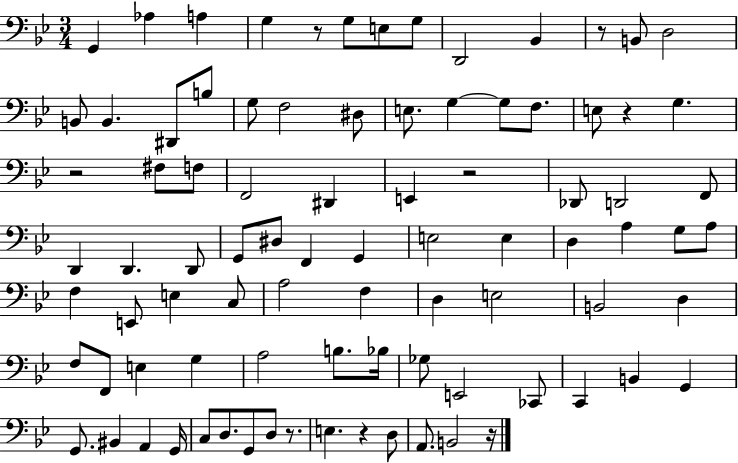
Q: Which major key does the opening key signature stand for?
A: Bb major